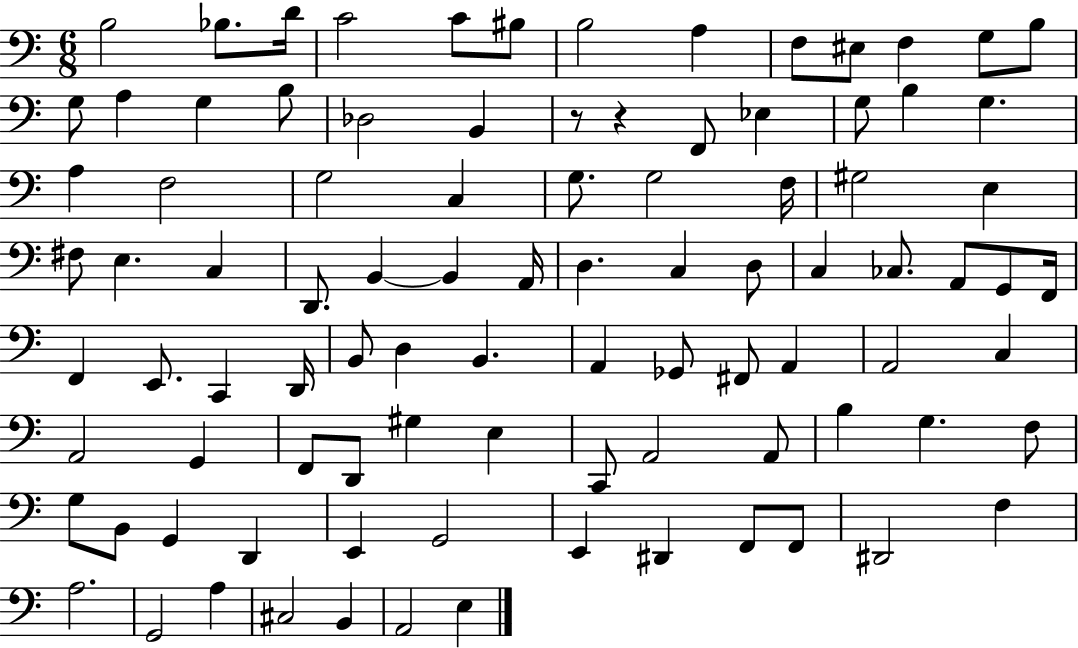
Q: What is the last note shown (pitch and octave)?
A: E3